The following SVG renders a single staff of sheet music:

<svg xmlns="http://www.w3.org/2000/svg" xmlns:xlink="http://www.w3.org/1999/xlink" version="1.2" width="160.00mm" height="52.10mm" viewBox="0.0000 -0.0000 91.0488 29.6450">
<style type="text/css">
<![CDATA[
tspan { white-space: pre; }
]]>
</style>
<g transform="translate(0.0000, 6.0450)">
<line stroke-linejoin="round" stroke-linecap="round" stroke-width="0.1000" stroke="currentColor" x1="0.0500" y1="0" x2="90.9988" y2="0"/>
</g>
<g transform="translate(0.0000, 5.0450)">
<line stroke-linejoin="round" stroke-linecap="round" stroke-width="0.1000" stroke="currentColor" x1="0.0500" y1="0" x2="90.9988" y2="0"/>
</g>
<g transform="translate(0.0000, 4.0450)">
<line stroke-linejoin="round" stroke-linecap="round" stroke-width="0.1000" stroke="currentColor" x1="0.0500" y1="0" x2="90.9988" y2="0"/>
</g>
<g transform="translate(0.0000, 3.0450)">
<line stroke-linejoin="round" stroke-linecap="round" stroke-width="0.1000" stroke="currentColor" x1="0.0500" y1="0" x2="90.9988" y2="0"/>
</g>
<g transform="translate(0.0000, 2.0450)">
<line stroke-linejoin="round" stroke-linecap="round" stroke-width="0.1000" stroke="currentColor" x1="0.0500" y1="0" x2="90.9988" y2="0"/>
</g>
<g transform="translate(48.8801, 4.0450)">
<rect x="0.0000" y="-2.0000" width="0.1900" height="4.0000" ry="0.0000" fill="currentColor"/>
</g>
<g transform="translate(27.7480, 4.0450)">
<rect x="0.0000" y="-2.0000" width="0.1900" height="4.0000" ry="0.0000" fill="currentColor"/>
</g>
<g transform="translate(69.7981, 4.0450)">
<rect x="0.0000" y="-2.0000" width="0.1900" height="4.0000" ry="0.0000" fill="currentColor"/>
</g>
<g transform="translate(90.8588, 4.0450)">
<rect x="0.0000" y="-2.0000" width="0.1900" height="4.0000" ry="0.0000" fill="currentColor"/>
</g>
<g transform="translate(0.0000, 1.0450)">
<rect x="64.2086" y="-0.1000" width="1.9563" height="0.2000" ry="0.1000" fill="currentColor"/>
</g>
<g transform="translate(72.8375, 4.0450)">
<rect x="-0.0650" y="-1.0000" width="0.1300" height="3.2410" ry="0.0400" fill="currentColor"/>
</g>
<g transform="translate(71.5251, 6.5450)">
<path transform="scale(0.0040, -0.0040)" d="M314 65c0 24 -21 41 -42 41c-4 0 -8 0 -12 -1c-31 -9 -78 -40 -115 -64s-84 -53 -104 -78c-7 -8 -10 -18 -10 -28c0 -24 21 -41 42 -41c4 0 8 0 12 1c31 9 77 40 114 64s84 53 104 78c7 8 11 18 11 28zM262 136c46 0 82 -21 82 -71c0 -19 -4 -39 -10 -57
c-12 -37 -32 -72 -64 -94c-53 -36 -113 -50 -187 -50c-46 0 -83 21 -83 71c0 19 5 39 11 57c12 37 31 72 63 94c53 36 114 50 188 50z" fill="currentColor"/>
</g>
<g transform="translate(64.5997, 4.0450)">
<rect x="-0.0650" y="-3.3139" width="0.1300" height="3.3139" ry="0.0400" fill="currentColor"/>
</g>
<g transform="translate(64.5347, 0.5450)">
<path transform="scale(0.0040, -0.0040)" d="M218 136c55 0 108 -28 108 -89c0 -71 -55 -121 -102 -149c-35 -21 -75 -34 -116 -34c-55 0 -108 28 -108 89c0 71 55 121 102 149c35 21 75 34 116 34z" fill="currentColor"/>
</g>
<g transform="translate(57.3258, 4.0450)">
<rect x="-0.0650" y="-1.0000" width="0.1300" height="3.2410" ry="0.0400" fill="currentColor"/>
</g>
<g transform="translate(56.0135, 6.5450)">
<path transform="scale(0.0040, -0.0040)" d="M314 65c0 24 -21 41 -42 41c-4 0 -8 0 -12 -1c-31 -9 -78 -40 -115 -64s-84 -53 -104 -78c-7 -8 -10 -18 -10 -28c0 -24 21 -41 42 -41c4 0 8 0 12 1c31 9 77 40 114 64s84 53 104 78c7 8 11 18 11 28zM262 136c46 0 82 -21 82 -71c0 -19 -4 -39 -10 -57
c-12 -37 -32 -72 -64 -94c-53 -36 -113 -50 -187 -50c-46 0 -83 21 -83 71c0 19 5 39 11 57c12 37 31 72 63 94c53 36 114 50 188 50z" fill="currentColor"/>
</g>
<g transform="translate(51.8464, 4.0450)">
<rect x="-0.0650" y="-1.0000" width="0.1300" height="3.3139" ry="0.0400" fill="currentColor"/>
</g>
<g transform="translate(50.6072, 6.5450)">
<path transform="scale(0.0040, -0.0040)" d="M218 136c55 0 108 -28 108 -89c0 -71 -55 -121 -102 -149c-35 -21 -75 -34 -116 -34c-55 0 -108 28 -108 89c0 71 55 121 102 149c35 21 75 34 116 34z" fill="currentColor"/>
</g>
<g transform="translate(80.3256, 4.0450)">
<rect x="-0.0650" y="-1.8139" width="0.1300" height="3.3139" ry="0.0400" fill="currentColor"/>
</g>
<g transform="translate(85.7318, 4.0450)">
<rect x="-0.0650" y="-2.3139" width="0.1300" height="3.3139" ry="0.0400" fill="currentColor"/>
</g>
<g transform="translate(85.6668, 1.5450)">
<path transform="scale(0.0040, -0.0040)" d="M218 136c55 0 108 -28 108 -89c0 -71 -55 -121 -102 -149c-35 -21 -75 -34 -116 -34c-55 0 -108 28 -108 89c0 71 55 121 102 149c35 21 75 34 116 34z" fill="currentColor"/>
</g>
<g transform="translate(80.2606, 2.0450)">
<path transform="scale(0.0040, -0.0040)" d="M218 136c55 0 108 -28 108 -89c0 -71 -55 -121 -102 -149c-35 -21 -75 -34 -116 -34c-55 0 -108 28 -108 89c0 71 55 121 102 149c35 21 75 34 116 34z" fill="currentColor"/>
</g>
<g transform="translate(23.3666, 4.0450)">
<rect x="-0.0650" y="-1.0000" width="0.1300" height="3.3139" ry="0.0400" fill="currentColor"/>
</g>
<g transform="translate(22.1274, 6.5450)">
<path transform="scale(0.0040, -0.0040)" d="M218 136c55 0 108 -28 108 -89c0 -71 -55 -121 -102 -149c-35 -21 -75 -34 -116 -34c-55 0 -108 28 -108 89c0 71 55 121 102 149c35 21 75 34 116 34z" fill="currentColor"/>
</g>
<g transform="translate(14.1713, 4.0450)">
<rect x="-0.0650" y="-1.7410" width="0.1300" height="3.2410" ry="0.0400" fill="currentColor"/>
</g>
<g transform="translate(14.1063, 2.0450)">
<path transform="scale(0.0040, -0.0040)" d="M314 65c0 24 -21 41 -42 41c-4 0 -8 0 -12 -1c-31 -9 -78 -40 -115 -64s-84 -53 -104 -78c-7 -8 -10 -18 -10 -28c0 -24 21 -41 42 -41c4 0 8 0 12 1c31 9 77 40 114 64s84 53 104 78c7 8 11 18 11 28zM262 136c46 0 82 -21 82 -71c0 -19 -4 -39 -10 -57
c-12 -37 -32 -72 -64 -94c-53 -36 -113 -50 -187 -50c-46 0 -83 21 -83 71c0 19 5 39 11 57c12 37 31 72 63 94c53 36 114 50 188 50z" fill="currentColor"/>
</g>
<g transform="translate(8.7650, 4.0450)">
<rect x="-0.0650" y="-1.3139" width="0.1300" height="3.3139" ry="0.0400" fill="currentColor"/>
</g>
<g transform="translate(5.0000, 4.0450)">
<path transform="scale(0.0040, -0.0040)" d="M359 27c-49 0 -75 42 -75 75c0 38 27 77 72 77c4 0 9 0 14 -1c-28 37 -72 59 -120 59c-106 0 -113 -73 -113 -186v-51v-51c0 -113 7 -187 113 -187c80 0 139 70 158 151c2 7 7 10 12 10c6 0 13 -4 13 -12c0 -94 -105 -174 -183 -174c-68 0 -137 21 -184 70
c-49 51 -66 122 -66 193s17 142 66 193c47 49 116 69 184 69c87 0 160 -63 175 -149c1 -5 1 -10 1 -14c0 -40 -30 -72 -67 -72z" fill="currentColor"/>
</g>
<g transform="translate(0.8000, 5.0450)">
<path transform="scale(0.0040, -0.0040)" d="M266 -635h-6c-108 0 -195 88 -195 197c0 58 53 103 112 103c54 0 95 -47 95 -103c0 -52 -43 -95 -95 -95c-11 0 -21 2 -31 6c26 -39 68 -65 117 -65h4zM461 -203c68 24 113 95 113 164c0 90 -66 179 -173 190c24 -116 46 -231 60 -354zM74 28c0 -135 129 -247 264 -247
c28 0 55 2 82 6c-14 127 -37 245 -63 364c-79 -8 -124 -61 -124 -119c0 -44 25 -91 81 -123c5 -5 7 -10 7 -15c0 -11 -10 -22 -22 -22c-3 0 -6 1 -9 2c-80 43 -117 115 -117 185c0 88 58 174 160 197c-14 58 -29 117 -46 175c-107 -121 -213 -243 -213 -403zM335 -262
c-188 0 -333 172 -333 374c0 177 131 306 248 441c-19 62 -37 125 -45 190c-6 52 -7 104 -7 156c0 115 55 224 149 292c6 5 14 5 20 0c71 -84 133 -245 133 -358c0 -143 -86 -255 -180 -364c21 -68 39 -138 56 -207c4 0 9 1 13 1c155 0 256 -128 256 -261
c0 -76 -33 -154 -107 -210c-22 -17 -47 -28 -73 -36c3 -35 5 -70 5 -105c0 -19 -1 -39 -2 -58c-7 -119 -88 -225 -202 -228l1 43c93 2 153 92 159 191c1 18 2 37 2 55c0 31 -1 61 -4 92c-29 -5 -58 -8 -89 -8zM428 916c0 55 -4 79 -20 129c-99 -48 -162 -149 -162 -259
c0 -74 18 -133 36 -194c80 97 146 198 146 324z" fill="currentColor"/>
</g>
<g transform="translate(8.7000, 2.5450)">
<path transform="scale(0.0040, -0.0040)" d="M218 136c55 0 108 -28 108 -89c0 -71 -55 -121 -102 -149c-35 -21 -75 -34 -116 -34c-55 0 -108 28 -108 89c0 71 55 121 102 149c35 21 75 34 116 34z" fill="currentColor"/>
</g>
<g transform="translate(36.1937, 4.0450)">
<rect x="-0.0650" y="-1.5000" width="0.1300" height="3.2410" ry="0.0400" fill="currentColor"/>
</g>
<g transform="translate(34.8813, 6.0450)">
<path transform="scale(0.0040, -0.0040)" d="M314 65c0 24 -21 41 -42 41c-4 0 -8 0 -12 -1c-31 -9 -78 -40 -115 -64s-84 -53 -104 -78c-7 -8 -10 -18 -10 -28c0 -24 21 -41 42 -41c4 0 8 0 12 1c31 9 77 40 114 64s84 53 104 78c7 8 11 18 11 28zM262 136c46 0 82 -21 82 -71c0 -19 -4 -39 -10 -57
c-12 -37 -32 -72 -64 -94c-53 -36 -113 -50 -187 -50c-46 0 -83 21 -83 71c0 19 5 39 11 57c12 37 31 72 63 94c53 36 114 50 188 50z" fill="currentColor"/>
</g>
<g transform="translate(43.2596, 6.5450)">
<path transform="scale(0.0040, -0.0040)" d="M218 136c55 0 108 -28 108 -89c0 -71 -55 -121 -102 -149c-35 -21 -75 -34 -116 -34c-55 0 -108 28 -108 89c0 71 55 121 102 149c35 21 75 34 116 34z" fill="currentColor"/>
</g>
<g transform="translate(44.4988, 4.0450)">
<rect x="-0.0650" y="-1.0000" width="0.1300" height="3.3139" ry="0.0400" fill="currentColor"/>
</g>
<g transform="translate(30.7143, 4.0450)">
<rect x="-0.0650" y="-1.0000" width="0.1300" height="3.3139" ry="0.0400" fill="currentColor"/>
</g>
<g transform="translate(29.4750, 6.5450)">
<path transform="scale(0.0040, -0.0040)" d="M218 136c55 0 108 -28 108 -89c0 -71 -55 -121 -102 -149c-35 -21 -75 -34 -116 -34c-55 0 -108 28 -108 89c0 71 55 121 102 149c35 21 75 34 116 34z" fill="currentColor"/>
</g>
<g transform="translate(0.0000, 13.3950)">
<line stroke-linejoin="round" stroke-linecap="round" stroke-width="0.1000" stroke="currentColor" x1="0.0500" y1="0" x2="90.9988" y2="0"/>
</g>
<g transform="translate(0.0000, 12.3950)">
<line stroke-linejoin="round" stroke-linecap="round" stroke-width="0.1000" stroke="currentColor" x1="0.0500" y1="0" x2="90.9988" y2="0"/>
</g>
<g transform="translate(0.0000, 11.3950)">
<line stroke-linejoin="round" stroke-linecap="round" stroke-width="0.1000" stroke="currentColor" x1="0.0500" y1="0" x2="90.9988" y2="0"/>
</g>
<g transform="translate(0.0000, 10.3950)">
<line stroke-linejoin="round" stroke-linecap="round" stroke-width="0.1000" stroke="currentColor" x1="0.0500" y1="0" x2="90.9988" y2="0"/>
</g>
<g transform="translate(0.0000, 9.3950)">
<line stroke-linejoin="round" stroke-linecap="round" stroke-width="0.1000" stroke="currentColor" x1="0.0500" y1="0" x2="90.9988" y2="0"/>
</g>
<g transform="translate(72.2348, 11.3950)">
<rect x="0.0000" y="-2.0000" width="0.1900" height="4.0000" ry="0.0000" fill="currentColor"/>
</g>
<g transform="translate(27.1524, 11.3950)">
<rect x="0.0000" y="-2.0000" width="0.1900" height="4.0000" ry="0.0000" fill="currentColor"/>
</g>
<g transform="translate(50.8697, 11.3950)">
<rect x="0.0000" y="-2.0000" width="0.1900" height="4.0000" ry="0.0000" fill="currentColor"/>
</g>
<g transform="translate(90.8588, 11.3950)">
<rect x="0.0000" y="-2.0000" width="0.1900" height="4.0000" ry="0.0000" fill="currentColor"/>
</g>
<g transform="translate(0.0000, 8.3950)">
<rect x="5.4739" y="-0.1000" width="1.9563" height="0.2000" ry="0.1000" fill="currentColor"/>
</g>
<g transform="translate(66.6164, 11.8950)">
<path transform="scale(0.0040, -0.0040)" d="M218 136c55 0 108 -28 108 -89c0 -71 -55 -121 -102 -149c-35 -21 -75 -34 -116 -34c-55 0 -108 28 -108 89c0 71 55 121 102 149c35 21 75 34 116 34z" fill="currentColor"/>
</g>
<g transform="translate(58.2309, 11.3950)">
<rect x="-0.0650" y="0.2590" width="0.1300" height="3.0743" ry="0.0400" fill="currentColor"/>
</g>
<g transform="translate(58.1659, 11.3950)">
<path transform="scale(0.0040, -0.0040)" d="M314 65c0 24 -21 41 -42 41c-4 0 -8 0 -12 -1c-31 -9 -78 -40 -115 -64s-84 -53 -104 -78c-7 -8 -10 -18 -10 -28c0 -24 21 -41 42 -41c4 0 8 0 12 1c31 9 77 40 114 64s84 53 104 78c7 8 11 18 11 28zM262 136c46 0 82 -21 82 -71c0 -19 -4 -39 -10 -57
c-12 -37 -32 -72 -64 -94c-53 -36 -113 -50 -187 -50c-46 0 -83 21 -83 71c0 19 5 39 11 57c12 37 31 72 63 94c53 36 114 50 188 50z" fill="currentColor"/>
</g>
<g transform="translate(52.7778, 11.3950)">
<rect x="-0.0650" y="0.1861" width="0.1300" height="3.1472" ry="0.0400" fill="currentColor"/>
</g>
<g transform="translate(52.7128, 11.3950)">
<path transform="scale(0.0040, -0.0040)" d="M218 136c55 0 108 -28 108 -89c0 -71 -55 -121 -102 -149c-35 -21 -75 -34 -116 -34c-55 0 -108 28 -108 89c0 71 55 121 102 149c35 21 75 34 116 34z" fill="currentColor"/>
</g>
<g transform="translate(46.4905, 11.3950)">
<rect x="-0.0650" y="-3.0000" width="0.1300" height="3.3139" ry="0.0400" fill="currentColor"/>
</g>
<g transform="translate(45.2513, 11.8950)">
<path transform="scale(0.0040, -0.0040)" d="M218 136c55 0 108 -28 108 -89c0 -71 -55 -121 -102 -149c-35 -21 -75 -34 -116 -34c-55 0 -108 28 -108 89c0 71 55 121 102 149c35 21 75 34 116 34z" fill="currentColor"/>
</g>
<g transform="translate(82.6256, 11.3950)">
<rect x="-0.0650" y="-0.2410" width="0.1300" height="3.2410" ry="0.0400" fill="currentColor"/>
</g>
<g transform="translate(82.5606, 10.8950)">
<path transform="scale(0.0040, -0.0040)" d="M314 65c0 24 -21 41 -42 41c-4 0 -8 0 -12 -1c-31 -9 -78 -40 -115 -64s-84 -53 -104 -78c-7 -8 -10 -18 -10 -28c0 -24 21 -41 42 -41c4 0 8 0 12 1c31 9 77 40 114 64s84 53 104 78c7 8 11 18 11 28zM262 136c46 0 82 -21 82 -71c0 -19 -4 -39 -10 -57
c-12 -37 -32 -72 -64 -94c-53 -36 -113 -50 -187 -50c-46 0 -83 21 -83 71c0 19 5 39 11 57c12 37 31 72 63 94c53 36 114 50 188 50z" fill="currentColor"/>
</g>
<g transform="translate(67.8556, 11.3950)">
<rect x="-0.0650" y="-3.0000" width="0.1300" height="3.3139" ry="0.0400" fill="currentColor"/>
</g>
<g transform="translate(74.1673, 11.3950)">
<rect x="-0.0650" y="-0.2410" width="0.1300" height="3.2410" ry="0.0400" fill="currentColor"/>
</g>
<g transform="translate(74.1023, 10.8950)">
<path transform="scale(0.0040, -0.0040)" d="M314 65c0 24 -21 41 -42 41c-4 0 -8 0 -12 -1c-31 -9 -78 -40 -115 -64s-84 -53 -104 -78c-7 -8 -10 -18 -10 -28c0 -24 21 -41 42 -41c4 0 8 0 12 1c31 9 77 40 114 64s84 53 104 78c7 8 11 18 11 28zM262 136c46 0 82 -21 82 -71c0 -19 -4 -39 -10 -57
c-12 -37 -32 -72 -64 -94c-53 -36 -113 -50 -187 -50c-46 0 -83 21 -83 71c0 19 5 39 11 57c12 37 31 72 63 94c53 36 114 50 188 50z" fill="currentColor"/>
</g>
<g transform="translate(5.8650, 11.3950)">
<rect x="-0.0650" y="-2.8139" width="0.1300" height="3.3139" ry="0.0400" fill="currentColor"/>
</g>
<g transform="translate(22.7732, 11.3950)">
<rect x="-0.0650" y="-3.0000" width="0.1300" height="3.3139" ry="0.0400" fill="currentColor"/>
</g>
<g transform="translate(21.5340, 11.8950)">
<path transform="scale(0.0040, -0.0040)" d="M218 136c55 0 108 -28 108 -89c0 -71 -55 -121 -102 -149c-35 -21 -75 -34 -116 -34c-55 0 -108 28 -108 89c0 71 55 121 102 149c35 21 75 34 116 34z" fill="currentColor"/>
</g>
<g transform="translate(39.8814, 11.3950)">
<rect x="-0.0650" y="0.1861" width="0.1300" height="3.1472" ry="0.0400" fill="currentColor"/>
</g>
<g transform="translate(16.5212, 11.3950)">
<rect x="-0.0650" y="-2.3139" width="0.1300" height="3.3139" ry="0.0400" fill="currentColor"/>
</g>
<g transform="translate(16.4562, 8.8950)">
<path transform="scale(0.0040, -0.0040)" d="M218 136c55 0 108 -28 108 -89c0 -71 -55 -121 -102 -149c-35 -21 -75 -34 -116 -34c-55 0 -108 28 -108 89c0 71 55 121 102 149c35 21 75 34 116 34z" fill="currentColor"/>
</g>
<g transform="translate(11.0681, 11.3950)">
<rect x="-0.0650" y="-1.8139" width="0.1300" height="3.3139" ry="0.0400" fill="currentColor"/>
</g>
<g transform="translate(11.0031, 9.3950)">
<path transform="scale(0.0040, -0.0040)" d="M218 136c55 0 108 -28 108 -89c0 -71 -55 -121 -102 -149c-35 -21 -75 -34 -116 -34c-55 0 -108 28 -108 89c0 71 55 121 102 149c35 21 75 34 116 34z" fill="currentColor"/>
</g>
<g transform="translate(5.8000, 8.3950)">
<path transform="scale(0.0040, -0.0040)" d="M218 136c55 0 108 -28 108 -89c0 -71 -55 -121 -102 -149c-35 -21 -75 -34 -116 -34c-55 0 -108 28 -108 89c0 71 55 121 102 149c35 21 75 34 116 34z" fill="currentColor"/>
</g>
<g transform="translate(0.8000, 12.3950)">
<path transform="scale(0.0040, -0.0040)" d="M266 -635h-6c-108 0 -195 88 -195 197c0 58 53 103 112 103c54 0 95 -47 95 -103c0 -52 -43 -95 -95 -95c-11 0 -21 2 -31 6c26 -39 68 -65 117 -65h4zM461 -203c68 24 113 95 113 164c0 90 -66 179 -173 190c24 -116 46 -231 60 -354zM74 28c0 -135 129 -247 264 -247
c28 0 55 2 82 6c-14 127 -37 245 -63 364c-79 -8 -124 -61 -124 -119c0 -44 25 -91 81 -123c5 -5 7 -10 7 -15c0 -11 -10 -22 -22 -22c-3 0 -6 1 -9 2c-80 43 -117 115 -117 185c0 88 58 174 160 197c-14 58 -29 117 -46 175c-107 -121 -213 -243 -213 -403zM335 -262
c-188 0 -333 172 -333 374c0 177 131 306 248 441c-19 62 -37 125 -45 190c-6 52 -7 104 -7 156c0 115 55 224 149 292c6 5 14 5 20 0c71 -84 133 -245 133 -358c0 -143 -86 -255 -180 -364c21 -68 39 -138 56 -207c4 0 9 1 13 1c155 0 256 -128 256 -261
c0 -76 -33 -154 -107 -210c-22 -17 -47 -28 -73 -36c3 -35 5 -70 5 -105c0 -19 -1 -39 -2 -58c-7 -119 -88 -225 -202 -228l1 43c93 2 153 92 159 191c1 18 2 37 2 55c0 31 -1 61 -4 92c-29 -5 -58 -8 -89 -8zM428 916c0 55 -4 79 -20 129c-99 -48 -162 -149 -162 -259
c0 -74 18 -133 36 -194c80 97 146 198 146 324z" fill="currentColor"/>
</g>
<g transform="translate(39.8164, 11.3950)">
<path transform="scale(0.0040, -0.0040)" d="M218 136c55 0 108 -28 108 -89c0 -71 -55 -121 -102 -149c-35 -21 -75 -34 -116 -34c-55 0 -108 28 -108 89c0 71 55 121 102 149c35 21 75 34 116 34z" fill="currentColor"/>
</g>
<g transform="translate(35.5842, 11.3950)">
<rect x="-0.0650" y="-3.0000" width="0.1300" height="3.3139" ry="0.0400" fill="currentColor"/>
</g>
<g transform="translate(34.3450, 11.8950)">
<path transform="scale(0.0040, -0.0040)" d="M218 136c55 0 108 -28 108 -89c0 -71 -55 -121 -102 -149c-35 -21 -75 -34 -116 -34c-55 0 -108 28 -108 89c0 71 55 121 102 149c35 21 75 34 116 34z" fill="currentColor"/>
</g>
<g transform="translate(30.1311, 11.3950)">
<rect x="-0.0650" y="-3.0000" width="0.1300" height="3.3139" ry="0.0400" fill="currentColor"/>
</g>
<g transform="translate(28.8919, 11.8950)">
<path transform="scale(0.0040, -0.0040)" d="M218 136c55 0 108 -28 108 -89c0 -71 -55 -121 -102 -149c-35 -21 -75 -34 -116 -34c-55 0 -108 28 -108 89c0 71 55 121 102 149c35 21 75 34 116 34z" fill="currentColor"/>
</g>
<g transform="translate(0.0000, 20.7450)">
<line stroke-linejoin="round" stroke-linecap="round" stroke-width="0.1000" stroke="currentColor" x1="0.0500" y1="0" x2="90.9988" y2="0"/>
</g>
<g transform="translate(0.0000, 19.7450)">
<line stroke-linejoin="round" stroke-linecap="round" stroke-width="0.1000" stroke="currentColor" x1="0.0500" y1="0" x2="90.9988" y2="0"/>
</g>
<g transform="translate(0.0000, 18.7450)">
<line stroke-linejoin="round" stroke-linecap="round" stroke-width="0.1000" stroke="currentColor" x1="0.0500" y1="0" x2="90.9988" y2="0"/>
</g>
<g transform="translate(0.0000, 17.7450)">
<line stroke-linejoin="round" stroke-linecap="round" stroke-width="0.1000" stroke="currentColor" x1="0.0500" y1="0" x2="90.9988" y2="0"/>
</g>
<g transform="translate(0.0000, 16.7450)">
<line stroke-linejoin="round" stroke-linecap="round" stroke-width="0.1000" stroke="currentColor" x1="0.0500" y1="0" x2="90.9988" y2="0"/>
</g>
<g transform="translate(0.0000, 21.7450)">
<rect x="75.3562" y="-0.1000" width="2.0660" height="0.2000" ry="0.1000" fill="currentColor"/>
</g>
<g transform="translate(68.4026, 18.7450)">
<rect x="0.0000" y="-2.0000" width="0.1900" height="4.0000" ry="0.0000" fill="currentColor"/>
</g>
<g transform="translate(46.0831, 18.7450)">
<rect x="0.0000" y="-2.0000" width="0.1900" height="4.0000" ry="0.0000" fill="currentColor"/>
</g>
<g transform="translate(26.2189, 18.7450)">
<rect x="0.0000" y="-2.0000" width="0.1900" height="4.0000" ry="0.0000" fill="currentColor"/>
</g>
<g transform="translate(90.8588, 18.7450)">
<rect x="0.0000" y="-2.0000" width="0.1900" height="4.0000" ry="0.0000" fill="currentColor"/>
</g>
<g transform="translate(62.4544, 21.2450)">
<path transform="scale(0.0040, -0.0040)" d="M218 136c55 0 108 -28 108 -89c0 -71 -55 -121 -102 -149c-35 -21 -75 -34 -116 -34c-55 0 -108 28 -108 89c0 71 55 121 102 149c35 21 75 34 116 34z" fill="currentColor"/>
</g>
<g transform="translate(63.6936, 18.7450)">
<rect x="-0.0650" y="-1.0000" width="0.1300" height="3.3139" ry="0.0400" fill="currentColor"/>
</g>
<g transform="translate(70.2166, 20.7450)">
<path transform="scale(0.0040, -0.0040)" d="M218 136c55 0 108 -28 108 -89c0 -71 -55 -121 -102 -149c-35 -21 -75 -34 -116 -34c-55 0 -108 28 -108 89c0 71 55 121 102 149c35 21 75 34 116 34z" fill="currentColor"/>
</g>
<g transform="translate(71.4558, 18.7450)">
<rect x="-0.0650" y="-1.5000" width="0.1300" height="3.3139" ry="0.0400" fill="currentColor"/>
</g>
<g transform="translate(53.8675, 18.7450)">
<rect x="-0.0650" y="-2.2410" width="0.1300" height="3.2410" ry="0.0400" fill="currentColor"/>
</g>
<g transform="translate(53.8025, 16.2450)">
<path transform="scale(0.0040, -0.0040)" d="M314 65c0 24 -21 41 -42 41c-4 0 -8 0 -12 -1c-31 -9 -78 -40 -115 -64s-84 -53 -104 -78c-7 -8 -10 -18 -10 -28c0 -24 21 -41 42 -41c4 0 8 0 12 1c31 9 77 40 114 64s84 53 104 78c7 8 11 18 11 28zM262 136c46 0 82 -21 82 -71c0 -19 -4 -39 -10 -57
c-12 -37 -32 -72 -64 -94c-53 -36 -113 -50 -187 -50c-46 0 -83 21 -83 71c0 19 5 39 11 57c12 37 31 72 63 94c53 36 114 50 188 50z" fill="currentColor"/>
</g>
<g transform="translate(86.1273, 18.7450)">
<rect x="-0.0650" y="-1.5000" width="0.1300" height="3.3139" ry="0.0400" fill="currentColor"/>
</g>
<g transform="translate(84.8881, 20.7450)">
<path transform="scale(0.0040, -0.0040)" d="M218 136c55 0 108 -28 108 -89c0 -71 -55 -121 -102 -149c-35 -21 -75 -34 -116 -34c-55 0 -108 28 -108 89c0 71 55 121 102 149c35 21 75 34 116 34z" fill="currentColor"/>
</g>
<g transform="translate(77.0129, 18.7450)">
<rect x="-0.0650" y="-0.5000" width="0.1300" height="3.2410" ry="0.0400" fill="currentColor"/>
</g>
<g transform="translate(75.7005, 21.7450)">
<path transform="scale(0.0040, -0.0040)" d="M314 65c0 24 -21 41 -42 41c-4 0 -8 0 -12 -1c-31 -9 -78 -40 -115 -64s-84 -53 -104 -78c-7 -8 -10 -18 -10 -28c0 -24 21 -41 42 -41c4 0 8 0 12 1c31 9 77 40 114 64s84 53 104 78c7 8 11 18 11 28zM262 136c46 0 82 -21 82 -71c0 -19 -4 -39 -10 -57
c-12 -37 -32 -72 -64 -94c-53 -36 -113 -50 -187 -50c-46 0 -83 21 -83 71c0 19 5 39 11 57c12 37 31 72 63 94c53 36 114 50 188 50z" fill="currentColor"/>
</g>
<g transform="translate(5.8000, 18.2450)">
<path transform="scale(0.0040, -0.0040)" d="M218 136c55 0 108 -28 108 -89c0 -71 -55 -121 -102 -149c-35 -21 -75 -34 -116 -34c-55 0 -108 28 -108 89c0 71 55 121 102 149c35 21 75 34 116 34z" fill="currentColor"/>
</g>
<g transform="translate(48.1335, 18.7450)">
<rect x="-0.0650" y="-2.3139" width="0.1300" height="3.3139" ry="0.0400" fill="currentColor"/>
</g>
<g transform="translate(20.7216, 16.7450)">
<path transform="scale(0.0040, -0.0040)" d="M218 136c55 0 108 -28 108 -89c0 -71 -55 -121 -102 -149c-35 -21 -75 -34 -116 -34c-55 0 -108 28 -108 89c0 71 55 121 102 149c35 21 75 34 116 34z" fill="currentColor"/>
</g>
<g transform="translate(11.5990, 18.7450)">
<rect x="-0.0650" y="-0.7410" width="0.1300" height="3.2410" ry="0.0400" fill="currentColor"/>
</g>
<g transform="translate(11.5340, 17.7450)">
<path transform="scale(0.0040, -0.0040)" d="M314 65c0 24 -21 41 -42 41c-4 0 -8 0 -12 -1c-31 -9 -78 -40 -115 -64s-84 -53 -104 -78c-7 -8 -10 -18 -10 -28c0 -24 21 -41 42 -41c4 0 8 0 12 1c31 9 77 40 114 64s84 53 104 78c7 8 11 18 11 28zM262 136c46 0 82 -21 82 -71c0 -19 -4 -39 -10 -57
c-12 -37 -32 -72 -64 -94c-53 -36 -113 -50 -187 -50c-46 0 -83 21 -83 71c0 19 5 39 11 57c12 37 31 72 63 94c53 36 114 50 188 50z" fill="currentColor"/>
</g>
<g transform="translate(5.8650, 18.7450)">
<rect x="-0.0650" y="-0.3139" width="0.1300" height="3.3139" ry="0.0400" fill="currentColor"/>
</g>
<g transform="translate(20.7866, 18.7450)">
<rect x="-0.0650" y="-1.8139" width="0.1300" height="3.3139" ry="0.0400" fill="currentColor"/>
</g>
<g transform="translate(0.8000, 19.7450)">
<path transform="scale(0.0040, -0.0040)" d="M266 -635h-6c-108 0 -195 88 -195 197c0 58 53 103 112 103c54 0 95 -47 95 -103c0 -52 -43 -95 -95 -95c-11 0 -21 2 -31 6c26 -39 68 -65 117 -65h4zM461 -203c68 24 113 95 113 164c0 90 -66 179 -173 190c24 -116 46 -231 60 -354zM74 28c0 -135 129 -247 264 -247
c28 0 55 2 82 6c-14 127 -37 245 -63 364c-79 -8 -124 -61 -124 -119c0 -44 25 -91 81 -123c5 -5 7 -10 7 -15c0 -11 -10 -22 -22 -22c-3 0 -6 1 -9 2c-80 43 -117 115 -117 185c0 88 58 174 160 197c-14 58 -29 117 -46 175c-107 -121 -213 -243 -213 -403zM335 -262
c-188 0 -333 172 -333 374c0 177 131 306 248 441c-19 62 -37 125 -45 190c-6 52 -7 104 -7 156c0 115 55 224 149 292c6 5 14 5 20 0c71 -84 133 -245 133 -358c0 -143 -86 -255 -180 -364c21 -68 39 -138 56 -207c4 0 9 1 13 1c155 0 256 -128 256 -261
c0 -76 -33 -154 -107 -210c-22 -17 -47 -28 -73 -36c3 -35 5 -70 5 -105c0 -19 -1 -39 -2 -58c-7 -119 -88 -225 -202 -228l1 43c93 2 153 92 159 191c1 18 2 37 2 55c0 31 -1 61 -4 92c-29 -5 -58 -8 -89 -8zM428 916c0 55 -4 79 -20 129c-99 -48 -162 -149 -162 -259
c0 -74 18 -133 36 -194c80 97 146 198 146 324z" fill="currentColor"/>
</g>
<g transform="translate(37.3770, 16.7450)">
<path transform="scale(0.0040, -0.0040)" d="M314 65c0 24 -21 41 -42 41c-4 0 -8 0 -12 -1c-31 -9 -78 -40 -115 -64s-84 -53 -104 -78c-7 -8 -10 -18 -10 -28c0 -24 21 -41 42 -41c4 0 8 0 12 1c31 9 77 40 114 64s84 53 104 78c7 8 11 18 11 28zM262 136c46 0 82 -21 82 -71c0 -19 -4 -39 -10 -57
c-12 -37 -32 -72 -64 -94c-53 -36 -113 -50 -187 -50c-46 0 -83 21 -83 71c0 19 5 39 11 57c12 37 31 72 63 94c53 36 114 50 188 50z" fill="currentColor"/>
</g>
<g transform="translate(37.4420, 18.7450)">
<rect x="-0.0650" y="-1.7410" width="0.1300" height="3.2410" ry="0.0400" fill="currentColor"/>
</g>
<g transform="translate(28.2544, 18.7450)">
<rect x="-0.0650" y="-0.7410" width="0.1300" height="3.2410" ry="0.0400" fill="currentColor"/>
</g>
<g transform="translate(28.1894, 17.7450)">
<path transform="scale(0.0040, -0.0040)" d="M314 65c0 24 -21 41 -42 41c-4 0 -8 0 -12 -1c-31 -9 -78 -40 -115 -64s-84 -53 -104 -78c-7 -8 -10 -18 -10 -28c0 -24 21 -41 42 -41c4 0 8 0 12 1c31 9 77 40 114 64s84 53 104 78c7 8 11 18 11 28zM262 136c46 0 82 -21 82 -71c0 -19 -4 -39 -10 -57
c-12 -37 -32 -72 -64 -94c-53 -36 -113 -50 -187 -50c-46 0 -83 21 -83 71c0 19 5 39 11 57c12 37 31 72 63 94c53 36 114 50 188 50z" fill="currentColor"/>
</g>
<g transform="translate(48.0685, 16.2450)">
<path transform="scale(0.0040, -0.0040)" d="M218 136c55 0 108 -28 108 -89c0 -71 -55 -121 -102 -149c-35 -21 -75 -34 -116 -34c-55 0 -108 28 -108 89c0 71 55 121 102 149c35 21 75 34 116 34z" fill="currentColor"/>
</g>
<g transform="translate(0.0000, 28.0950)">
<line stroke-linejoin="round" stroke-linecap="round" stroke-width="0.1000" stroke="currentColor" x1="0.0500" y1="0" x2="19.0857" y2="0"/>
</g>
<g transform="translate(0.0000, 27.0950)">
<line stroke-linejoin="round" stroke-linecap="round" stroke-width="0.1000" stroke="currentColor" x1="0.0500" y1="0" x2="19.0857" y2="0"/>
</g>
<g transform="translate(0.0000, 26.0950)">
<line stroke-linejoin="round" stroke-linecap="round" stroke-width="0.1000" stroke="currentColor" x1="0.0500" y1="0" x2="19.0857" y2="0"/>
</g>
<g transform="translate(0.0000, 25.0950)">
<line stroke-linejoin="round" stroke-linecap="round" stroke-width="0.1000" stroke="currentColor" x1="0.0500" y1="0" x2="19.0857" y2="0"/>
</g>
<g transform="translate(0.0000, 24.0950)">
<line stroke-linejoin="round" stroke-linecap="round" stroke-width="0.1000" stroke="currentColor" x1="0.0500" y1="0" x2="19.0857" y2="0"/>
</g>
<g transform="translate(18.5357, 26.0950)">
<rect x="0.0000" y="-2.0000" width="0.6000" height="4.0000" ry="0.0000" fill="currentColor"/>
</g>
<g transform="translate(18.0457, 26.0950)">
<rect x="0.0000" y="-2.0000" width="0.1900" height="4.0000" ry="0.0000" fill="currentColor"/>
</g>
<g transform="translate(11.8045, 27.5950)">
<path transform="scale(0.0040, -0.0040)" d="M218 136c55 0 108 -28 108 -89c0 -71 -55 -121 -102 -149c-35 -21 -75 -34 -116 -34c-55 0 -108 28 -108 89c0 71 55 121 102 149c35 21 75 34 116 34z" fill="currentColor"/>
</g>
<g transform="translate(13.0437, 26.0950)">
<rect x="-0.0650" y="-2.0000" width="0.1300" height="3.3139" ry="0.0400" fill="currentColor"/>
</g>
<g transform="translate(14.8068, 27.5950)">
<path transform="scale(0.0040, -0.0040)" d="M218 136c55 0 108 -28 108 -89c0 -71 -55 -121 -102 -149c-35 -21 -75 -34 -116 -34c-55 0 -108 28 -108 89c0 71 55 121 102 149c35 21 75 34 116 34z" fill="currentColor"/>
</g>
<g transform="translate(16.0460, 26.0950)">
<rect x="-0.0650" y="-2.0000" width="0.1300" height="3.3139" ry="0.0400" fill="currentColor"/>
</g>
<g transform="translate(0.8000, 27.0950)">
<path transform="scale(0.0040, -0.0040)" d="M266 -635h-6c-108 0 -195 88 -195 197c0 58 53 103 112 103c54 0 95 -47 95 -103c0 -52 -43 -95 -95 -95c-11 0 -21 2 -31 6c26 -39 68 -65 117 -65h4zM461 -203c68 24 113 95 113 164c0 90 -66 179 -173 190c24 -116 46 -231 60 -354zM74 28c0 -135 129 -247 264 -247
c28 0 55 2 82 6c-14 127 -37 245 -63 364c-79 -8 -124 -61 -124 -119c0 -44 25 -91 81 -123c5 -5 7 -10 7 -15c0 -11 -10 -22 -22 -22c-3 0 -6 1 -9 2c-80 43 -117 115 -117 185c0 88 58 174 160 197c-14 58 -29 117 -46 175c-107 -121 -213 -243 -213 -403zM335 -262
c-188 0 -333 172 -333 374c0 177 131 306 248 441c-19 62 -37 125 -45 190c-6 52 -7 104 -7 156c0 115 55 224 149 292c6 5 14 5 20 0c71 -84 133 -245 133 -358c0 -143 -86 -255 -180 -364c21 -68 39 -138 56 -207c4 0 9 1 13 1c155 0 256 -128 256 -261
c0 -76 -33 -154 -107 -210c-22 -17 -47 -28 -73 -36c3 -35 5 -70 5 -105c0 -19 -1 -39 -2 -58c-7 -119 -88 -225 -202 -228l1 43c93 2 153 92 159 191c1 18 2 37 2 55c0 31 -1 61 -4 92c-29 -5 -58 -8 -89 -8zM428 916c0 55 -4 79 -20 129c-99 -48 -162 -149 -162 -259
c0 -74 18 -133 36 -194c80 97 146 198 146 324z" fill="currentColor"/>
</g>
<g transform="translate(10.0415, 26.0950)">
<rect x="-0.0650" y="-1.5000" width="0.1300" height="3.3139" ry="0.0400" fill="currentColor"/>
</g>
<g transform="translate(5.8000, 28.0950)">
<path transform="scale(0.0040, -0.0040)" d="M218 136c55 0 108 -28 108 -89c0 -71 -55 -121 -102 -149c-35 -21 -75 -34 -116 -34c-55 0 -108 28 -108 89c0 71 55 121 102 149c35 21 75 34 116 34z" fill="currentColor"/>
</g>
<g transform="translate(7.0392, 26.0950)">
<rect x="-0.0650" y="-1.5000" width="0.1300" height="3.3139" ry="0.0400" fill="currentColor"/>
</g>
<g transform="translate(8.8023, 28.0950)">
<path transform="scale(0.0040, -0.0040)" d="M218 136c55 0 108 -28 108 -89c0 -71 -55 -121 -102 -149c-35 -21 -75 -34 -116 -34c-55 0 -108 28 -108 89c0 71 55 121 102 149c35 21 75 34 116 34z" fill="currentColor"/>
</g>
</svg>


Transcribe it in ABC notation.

X:1
T:
M:C
L:1/8
K:C
e2 f4 D2 | D2 E4 D2 | D2 D4 b2 | D4 f2 g2 |
a2 f2 g2 A2 | A2 A2 B2 A2 | B2 B4 A2 | c4 c4 |
c2 d4 f2 | d4 f4 | g2 g4 D2 | E2 C4 E2 |
E2 E2 F2 F2 |]